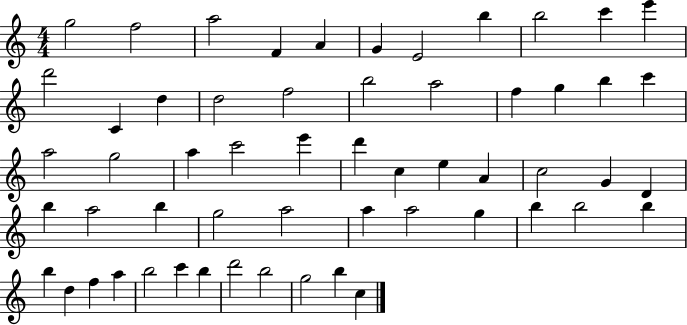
G5/h F5/h A5/h F4/q A4/q G4/q E4/h B5/q B5/h C6/q E6/q D6/h C4/q D5/q D5/h F5/h B5/h A5/h F5/q G5/q B5/q C6/q A5/h G5/h A5/q C6/h E6/q D6/q C5/q E5/q A4/q C5/h G4/q D4/q B5/q A5/h B5/q G5/h A5/h A5/q A5/h G5/q B5/q B5/h B5/q B5/q D5/q F5/q A5/q B5/h C6/q B5/q D6/h B5/h G5/h B5/q C5/q